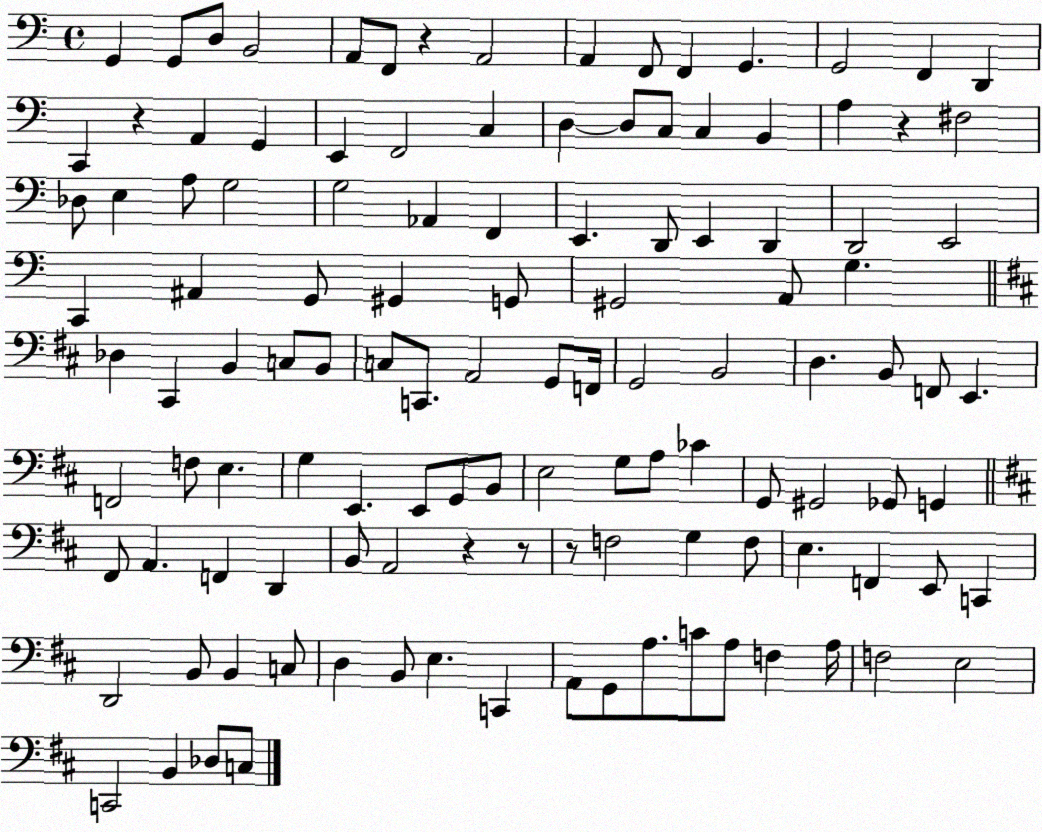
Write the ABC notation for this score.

X:1
T:
M:C
L:1/8
K:C clef=bass
G,,2 G,, D, B,,4 | A,, F,, z2 A,,4 | A,,2 F,, F,,2 G,,3 | G,,4 F,,2 D,,2 |
C,,2 z2 A,,2 G,,2 | E,,2 F,,4 C,2 | D,2- D, C, C,2 B,,2 | A,2 z2 ^F,4 |
_D, E,2 A, G,4 | G,4 _A,,2 F,,2 | E,,3 D,, E,,2 D,,2 | D,,4 E,,4 |
C,,2 ^A,,2 G,, ^G,,2 =G,, | ^G,,4 A,, =G,3 ||
K:D clef=bass
_D,2 C,,2 B,,2 =C, B,, | =C, =C,,3/2 A,,4 G,, =F,,/2 | G,,4 B,,4 | D,3 B,, =F,, E,,3 |
=F,,4 =F, E,3 | G,2 E,,3 E,, G,, B,, | E,4 G, A, _C2 | G,, ^G,,4 _G,, =G,,2 ||
K:D clef=bass
F,, A,,3 =F,,2 D,,2 | B,, A,,4 z2 z | z =F,4 G,2 =F, | E,3 =F,,2 E,, =C,,2 |
D,,4 B,, B,,2 =C, | D,2 B,, E,3 =C,,2 | A,, G,, A,3/2 =C A, =F,2 A,/2 | =F,4 E,4 |
=C,,4 B,,2 _D, =C, |]